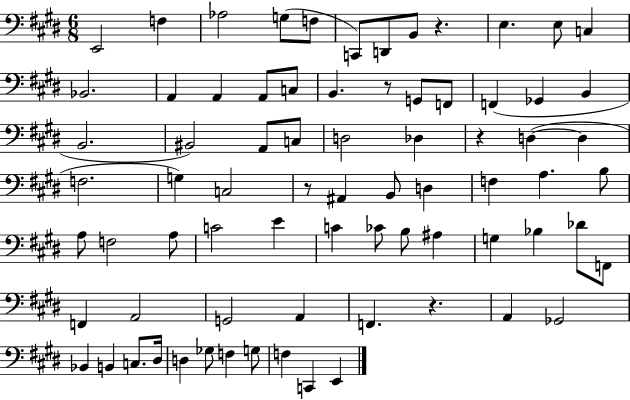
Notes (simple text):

E2/h F3/q Ab3/h G3/e F3/e C2/e D2/e B2/e R/q. E3/q. E3/e C3/q Bb2/h. A2/q A2/q A2/e C3/e B2/q. R/e G2/e F2/e F2/q Gb2/q B2/q B2/h. B#2/h A2/e C3/e D3/h Db3/q R/q D3/q D3/q F3/h. G3/q C3/h R/e A#2/q B2/e D3/q F3/q A3/q. B3/e A3/e F3/h A3/e C4/h E4/q C4/q Cb4/e B3/e A#3/q G3/q Bb3/q Db4/e F2/e F2/q A2/h G2/h A2/q F2/q. R/q. A2/q Gb2/h Bb2/q B2/q C3/e. D#3/s D3/q Gb3/e F3/q G3/e F3/q C2/q E2/q